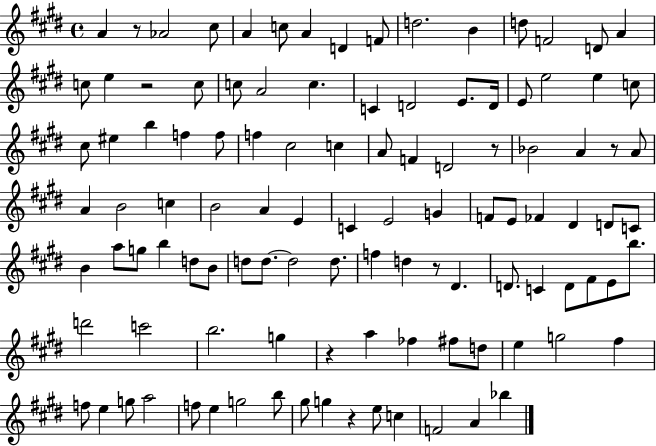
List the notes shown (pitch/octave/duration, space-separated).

A4/q R/e Ab4/h C#5/e A4/q C5/e A4/q D4/q F4/e D5/h. B4/q D5/e F4/h D4/e A4/q C5/e E5/q R/h C5/e C5/e A4/h C5/q. C4/q D4/h E4/e. D4/s E4/e E5/h E5/q C5/e C#5/e E#5/q B5/q F5/q F5/e F5/q C#5/h C5/q A4/e F4/q D4/h R/e Bb4/h A4/q R/e A4/e A4/q B4/h C5/q B4/h A4/q E4/q C4/q E4/h G4/q F4/e E4/e Fb4/q D#4/q D4/e C4/e B4/q A5/e G5/e B5/q D5/e B4/e D5/e D5/e. D5/h D5/e. F5/q D5/q R/e D#4/q. D4/e. C4/q D4/e F#4/e E4/e B5/e. D6/h C6/h B5/h. G5/q R/q A5/q Fb5/q F#5/e D5/e E5/q G5/h F#5/q F5/e E5/q G5/e A5/h F5/e E5/q G5/h B5/e G#5/e G5/q R/q E5/e C5/q F4/h A4/q Bb5/q